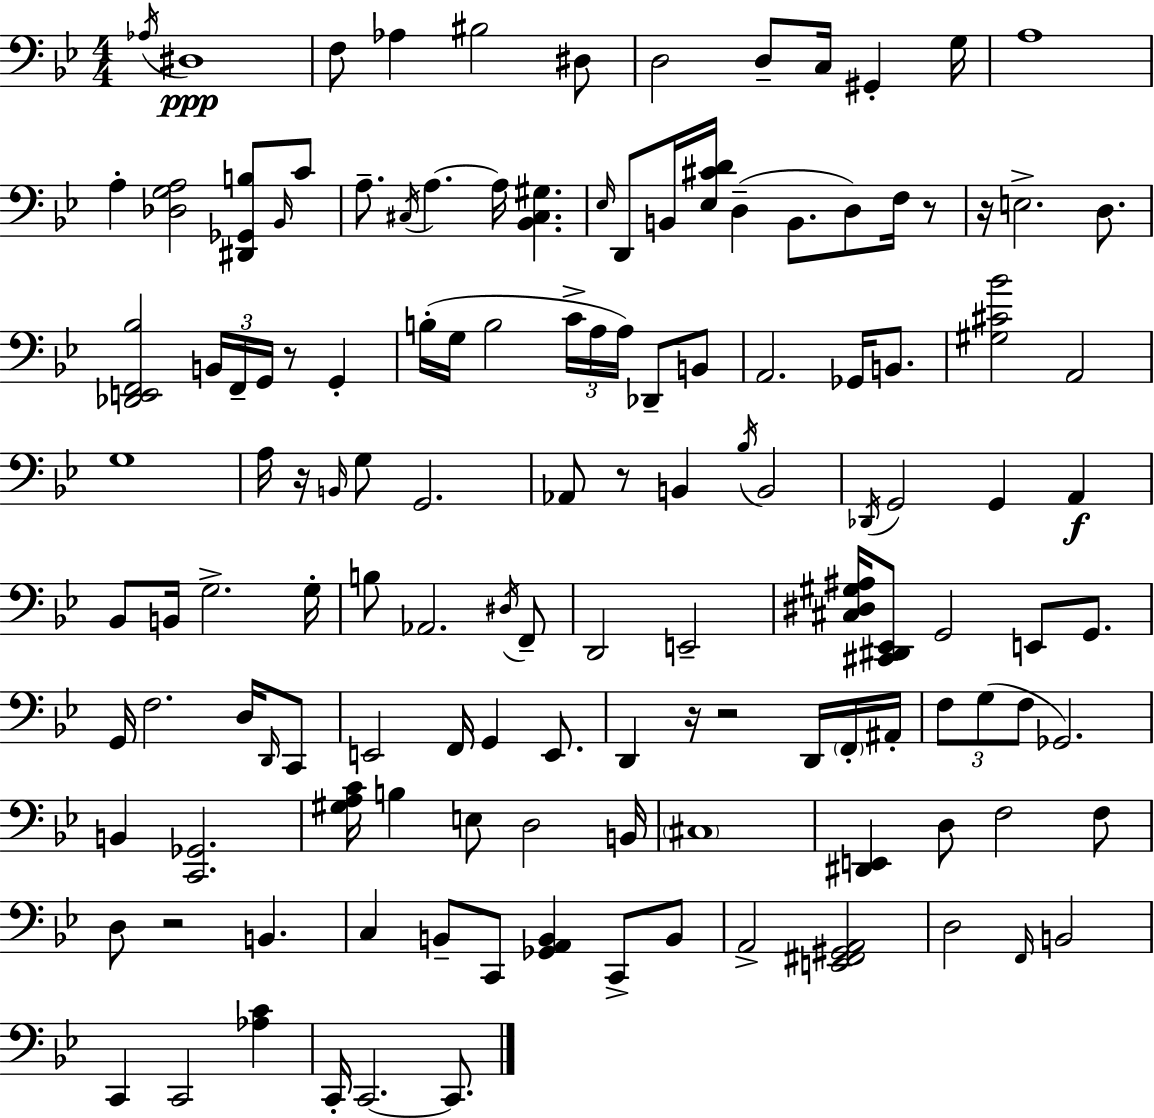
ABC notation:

X:1
T:
M:4/4
L:1/8
K:Bb clef=bass
{/_A,/2} !ppp!^D,8 | F, _A,2 ^B,4 ^D, | D,4 !tenuto!D, C,/2 .^G,,2 =G,/2 | A,8 |
.A,2 [_D,G,A,]4 [^D,,_G,,=B,] {_B,,/2} C | !tenuto!A,3/2 {/^C,/2} A,3- A,/2 [B,,^C,^G,]3 | {E,/2} D,, =B,,/2 [E,^CD]/2 (!tenuto!D,2 =B,,3/2 D,) F,/2 z | z/2 !accent!=E,6 D,3/2 |
[_D,,=E,,F,,B,]4 (3=B,,/2 !tenuto!F,,/2 G,,/2 z .G,,2 | (.=B,/2 G,/2 =B,4 (3!accent!C/2 A,/2 A,/2) !tenuto!_D,, =B,, | A,,6 _G,,/2 =B,,3/2 | [^G,^CB]4 A,,4 |
G,8 | A,/2 z/2 {=B,,/2} G, G,,6 | _A,, z =B,,2 {/_B,/2} =B,,4 | {/_D,,/2} G,,4 G,,2 !f!A,,2 |
B,, =B,,/2 !accent!G,6 .G,/2 | =B, _A,,6 {/^D,/2} !tenuto!F,, | D,,4 !tenuto!=E,,4 | [^C,^D,^G,^A,]/2 [^C,,^D,,E,,] =G,,4 =E,, =G,,3/2 |
G,,/2 F,6 D,/2 {D,,/2} C,, | =E,,4 F,,/2 G,,2 =E,,3/2 | D,,2 z/2 z4 D,,/2 .F,,/2 .^A,,/2 | (3F, (G, F, _G,,6) |
=B,,2 [C,,_G,,]6 | [^G,A,C]/2 =B,2 =E, D,4 =B,,/2 | ^C,8 | [^D,,=E,,]2 =D, F,4 F, |
D, z4 =B,,3 | C,2 !tenuto!=B,, C,, [_G,,A,,=B,,]2 !accent!C,, =B,, | !accent!A,,4 [=E,,^F,,^G,,A,,]4 | D,4 {F,,/2} =B,,4 |
C,,2 C,,4 [_A,C]2 | .C,,/2 C,,6- C,,3/2 |]